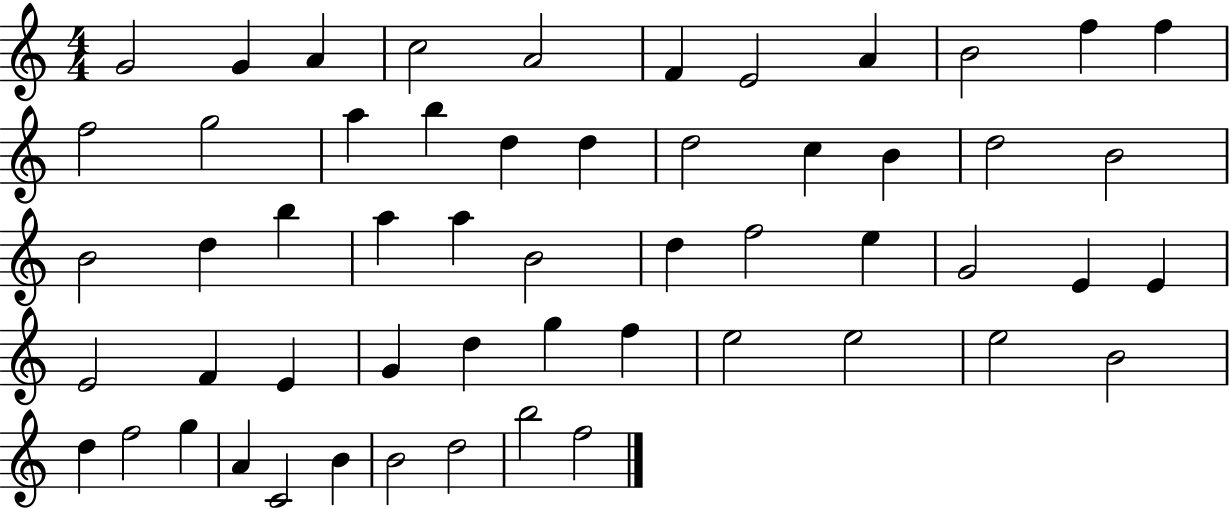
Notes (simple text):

G4/h G4/q A4/q C5/h A4/h F4/q E4/h A4/q B4/h F5/q F5/q F5/h G5/h A5/q B5/q D5/q D5/q D5/h C5/q B4/q D5/h B4/h B4/h D5/q B5/q A5/q A5/q B4/h D5/q F5/h E5/q G4/h E4/q E4/q E4/h F4/q E4/q G4/q D5/q G5/q F5/q E5/h E5/h E5/h B4/h D5/q F5/h G5/q A4/q C4/h B4/q B4/h D5/h B5/h F5/h